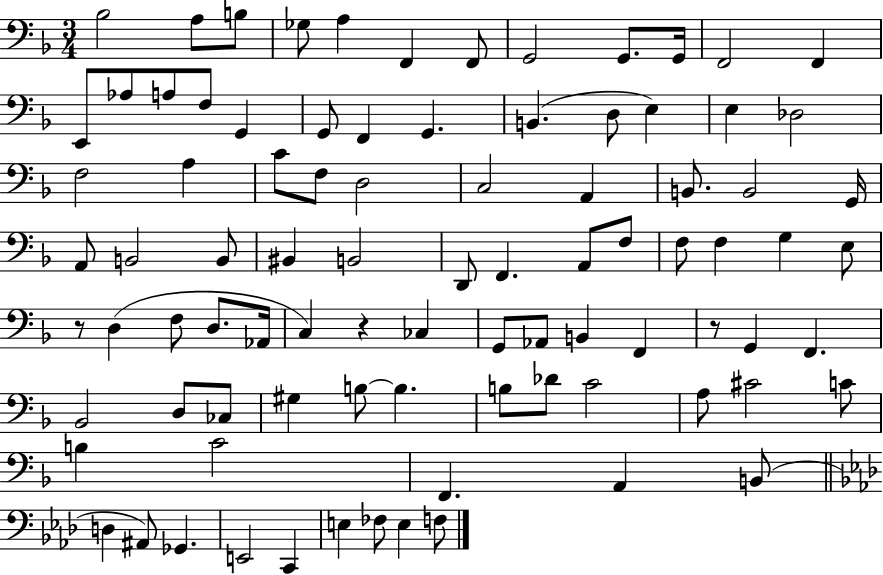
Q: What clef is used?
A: bass